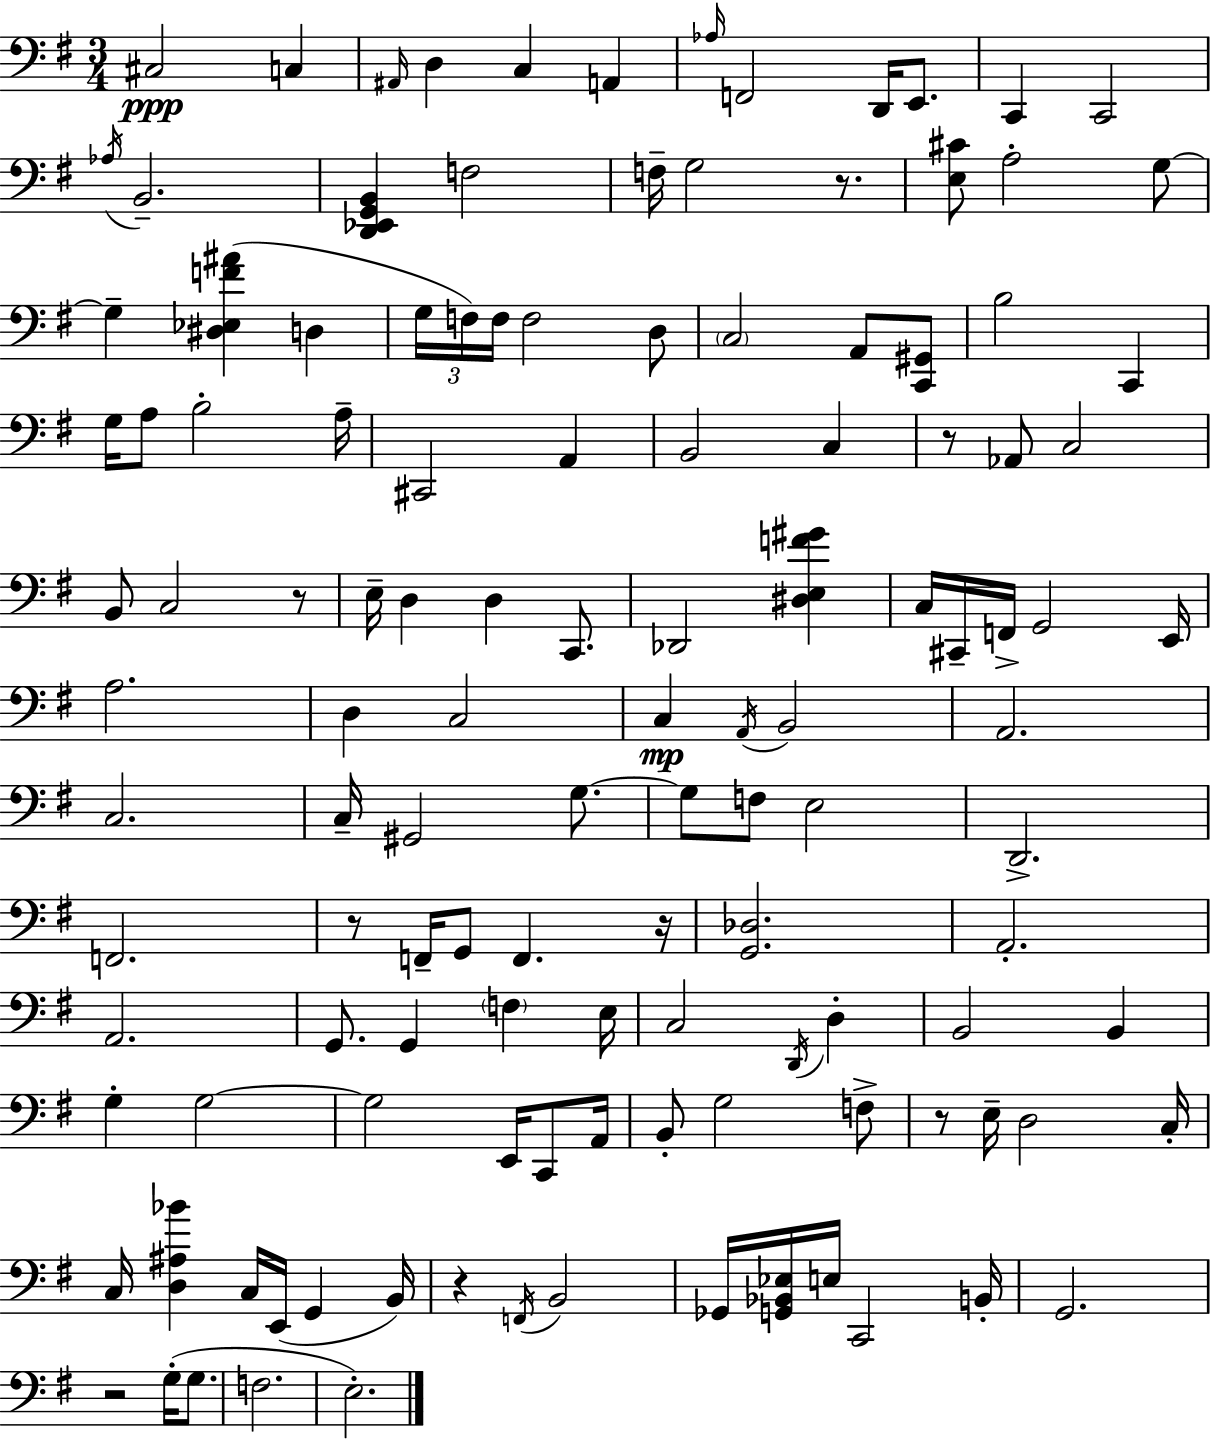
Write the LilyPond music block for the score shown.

{
  \clef bass
  \numericTimeSignature
  \time 3/4
  \key e \minor
  cis2\ppp c4 | \grace { ais,16 } d4 c4 a,4 | \grace { aes16 } f,2 d,16 e,8. | c,4 c,2 | \break \acciaccatura { aes16 } b,2.-- | <d, ees, g, b,>4 f2 | f16-- g2 r8. | <e cis'>8 a2-. g8~ | \break g4-- <dis ees f' ais'>4( d4 | \tuplet 3/2 { g16 f16) f16 } f2 d8 | \parenthesize c2 a,8 <c, gis,>8 | b2 c,4 | \break g16 a8 b2-. a16-- | cis,2 a,4 | b,2 c4 | r8 aes,8 c2 | \break b,8 c2 r8 | e16-- d4 d4 c,8. | des,2 <dis e f' gis'>4 | c16 cis,16-- f,16-> g,2 e,16 | \break a2. | d4 c2 | c4\mp \acciaccatura { a,16 } b,2 | a,2. | \break c2. | c16-- gis,2 g8.~ | g8 f8 e2 | d,2.-> | \break f,2. | r8 f,16-- g,8 f,4. r16 | <g, des>2. | a,2.-. | \break a,2. | g,8. g,4 \parenthesize f4 e16 | c2 \acciaccatura { d,16 } d4-. | b,2 b,4 | \break g4-. g2~ | g2 e,16 c,8 a,16 | b,8-. g2 f8-> | r8 e16-- d2 c16-. | \break c16 <d ais bes'>4 c16 e,16( g,4 b,16) | r4 \acciaccatura { f,16 } b,2 | ges,16 <g, bes, ees>16 e16 c,2 b,16-. | g,2. | \break r2 g16-.( g8. | f2. | e2.-.) | \bar "|."
}